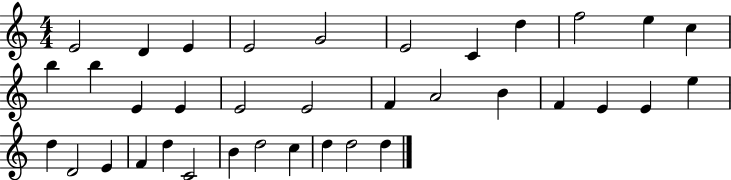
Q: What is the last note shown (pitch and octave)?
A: D5